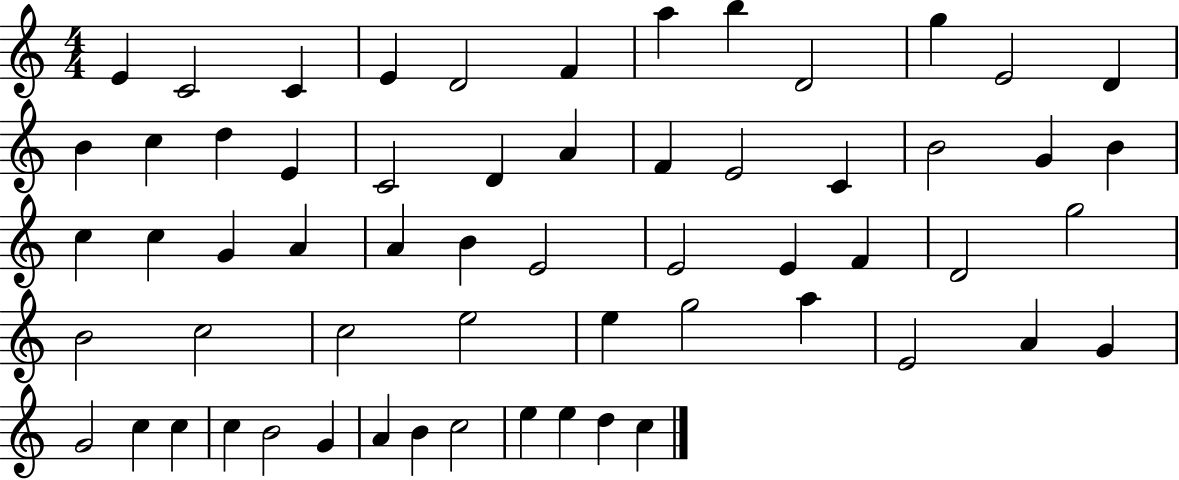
{
  \clef treble
  \numericTimeSignature
  \time 4/4
  \key c \major
  e'4 c'2 c'4 | e'4 d'2 f'4 | a''4 b''4 d'2 | g''4 e'2 d'4 | \break b'4 c''4 d''4 e'4 | c'2 d'4 a'4 | f'4 e'2 c'4 | b'2 g'4 b'4 | \break c''4 c''4 g'4 a'4 | a'4 b'4 e'2 | e'2 e'4 f'4 | d'2 g''2 | \break b'2 c''2 | c''2 e''2 | e''4 g''2 a''4 | e'2 a'4 g'4 | \break g'2 c''4 c''4 | c''4 b'2 g'4 | a'4 b'4 c''2 | e''4 e''4 d''4 c''4 | \break \bar "|."
}